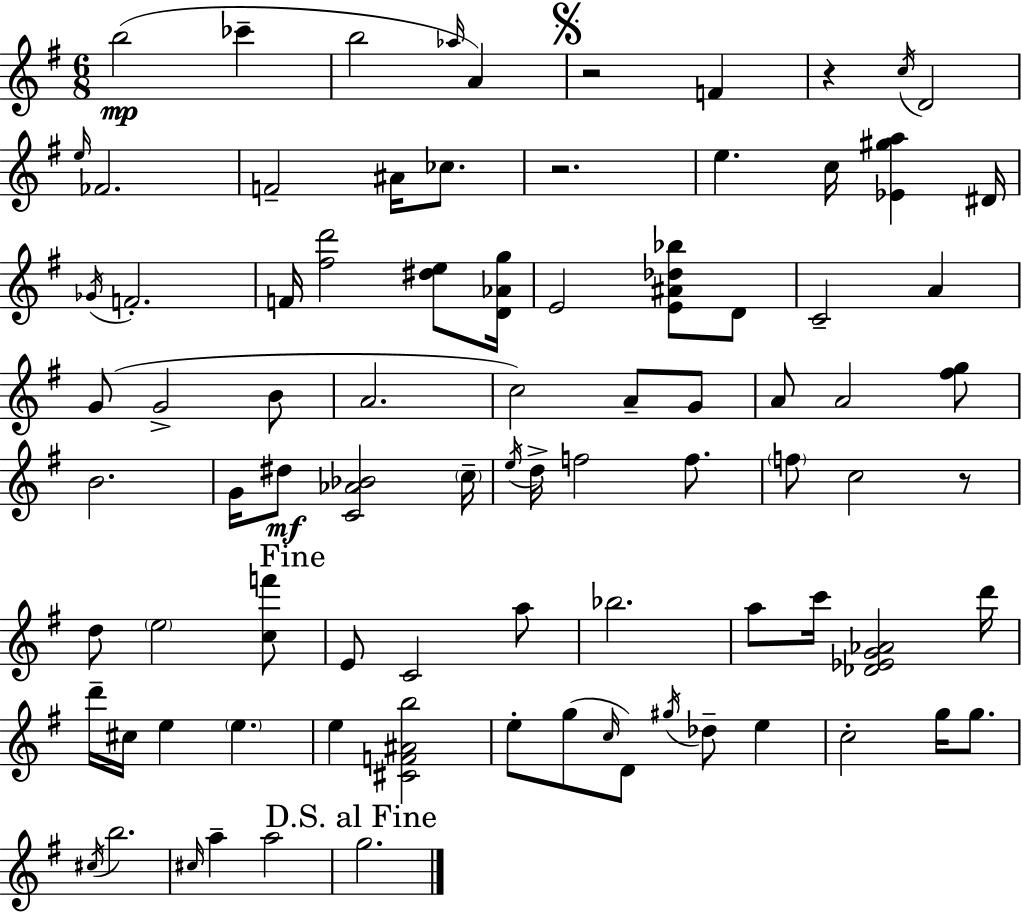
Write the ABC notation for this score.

X:1
T:
M:6/8
L:1/8
K:G
(!mp!b4 !tenuto!_c'2 | b4 {_a/2} =A2) !segno!| z4 =F2 | z2 {/c/2} D4 |
{e/2} _F6 | !tenuto!=F4 ^A/2 _c3/2 | z6 | e3 c/2 [_E^ga]2 ^D/2 |
{/_G/2} .=F6 | =F/2 [^fd']4 [^de] [=D_Ag]/2 | E4 [E^A_d_b] =D | !tenuto!C4 A2 |
(G !accent!G4 B | A6 | c4) !tenuto!A G | A A4 [fg] |
B6 | G/2 !mf!^d [C_A_B]4 !tenuto!c/2 | {/e/2} !accent!d/2 =f4 =f3/2 | =f c4 z |
d e4 [c=f'] "^Fine"| E C4 a | _b6 | a c'/2 [_D_EG_A]4 =d'/2 |
!tenuto!d'/2 ^c/2 e2 e3 | e2 [^C=F^Ab]4 | .e (g {c/2} D) {/^g/2} !tenuto!_d e2 | .c4 g/2 g3/2 |
{/^c/2} b6 | {^c/2} !tenuto!a2 a4 | g6 "^D.S. al Fine"|]